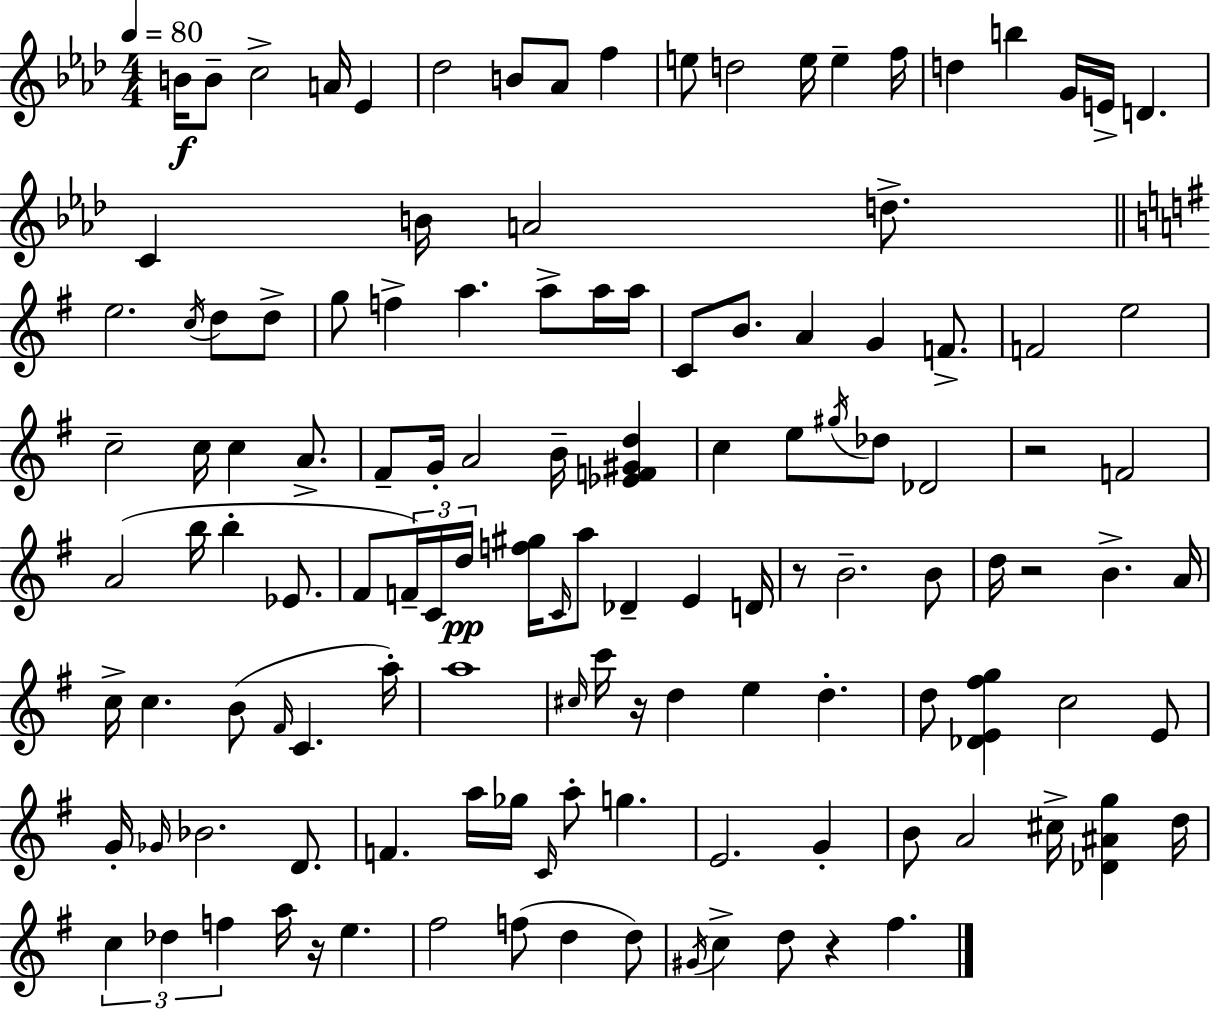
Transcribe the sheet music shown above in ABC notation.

X:1
T:
M:4/4
L:1/8
Q:1/4=80
K:Ab
!f!=B/2 !tenuto!=B !accent!c4 =A/2 E2 | d4 =B A f2 | =e =d4 =e/2 !tenuto!=e2 f/2 | =d2 =b2 G/2 !accent!=E/2 =D3 |
C2 =B/2 =A4 !accent!=d3/2 ||
K:G
e6 {/c/2} d !accent!d | g !accent!=f2 a3 !accent!a a/2 a/2 | C B3/2 A2 G2 !accent!=F3/2 | =F4 e4 |
!tenuto!c4 c/2 c2 !accent!A3/2 | !tenuto!F .G/2 A4 !tenuto!B/2 [_E=F^Gd]2 | c2 e {/^g/2} _d _D4 | z4 =F4 |
(A4 b/2 .b2 _E3/2 | F (3!tenuto!=F/2) C/2 !pp!d/2 [=f^g]/2 {C/2} a !tenuto!_D2 E2 =D/2 | z !tenuto!B6 B | d/2 z4 !accent!B3 A/2 |
!accent!c/2 c3 (B {F/2} C3 .a/2) | a8 | {^c/2} =c'/2 z/2 d2 e2 .d3 | d [_DEfg]2 c4 E |
.G/2 {_G/2} _B6 D3/2 | =F3 a/2 _g/2 {C/2} .a =g3 | E6 .G2 | B A4 !accent!^c/2 [_D^Ag]2 =d/2 |
(3c2 _d2 =f2 a/2 z/2 e3 | f4 (=f d2 d) | {/^G/2} !accent!c2 d z2 f3 |]